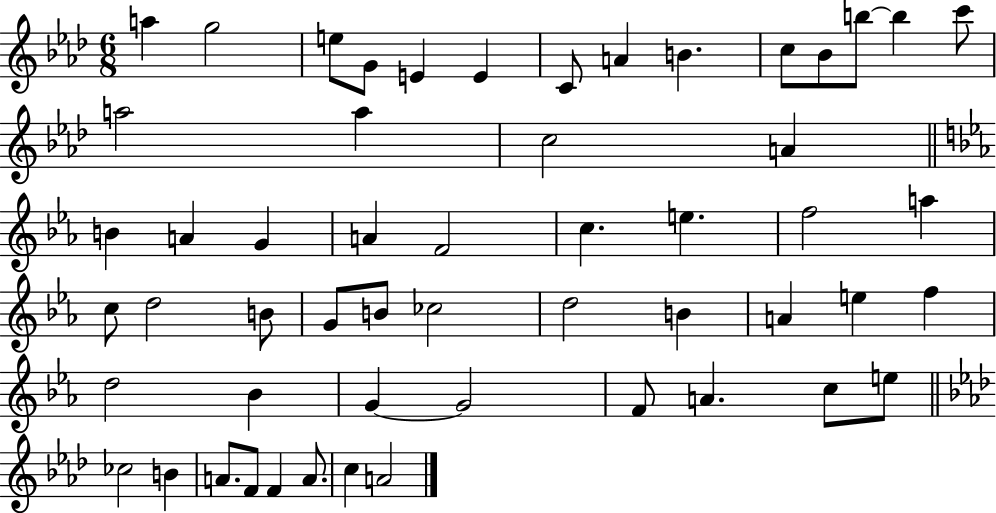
A5/q G5/h E5/e G4/e E4/q E4/q C4/e A4/q B4/q. C5/e Bb4/e B5/e B5/q C6/e A5/h A5/q C5/h A4/q B4/q A4/q G4/q A4/q F4/h C5/q. E5/q. F5/h A5/q C5/e D5/h B4/e G4/e B4/e Cb5/h D5/h B4/q A4/q E5/q F5/q D5/h Bb4/q G4/q G4/h F4/e A4/q. C5/e E5/e Cb5/h B4/q A4/e. F4/e F4/q A4/e. C5/q A4/h